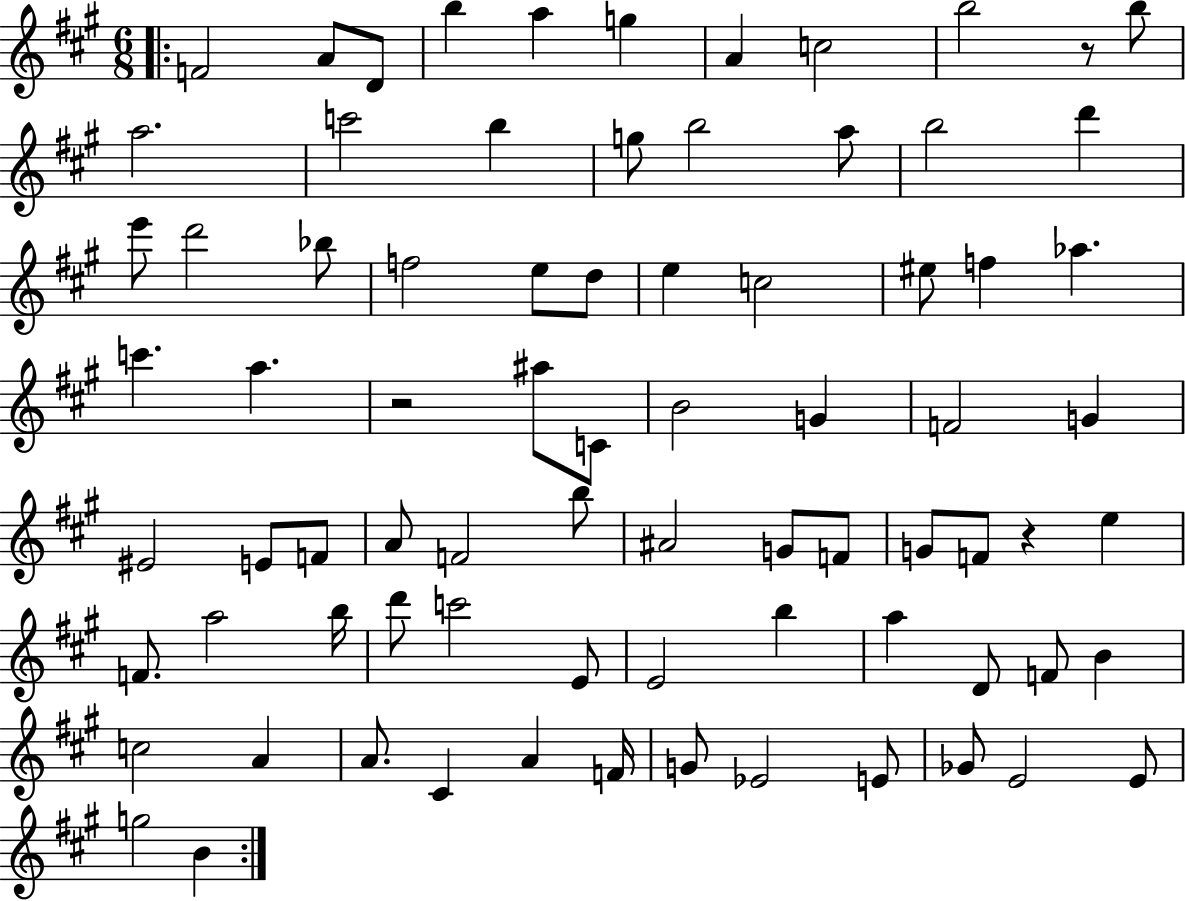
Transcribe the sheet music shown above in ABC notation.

X:1
T:
M:6/8
L:1/8
K:A
|: =F4 A D | b2 a2 =g2 | A2 =c4 | b4 z b |
a6 | =c'4 b2 | =g b4 a | b4 d'2 |
e' d'4 _b | =f4 e d | e2 =c4 | ^e =f2 _a3 |
=c'3 a3 | z4 ^a =C | B4 =G2 | =F4 =G2 |
^E4 =E =F | A =F4 b | ^A4 =G =F | =G =F z2 e2 |
=F3/2 a4 b/2 | d' =c'4 E | E4 b2 | a2 D =F B2 |
=c4 A2 | A3/2 C2 A2 =F/2 | =G _E4 =E | _G E4 E |
=g4 B2 :|